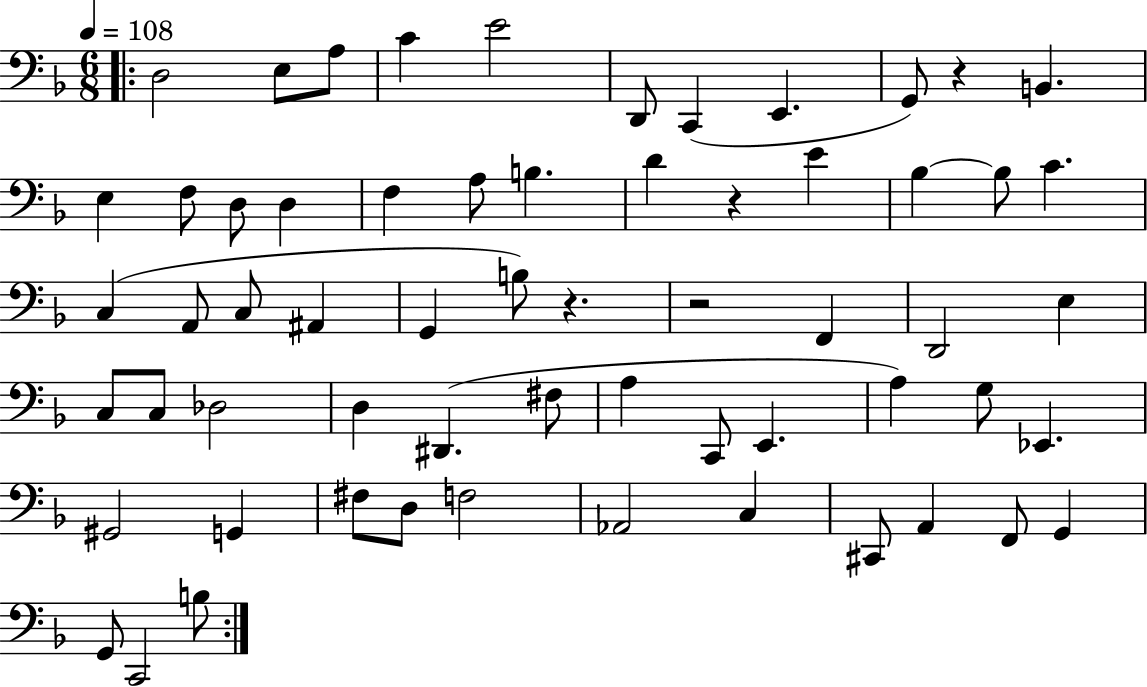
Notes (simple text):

D3/h E3/e A3/e C4/q E4/h D2/e C2/q E2/q. G2/e R/q B2/q. E3/q F3/e D3/e D3/q F3/q A3/e B3/q. D4/q R/q E4/q Bb3/q Bb3/e C4/q. C3/q A2/e C3/e A#2/q G2/q B3/e R/q. R/h F2/q D2/h E3/q C3/e C3/e Db3/h D3/q D#2/q. F#3/e A3/q C2/e E2/q. A3/q G3/e Eb2/q. G#2/h G2/q F#3/e D3/e F3/h Ab2/h C3/q C#2/e A2/q F2/e G2/q G2/e C2/h B3/e